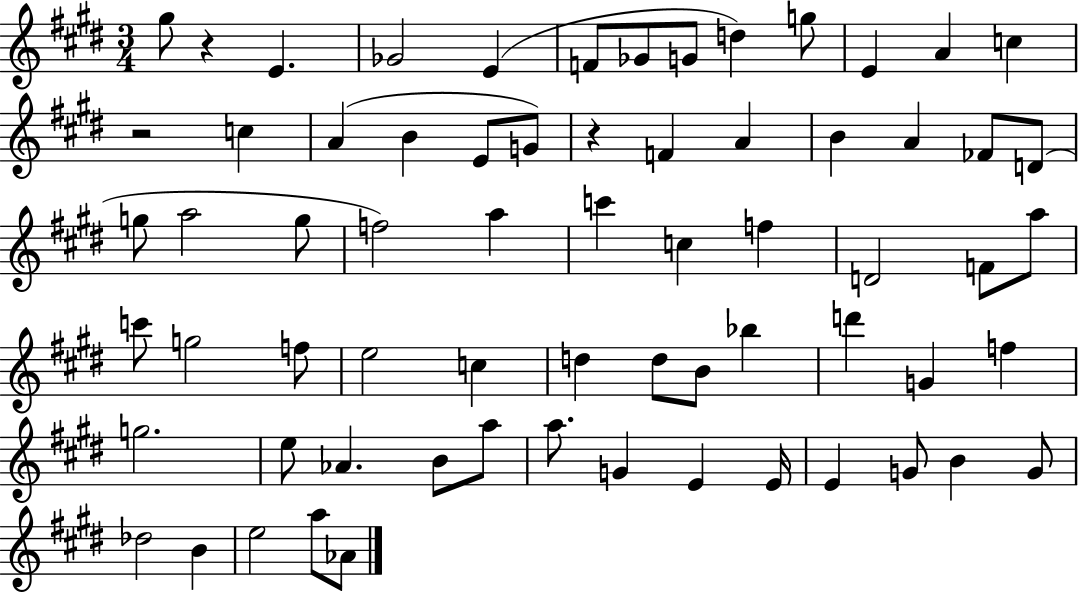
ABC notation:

X:1
T:
M:3/4
L:1/8
K:E
g z2 E3 | _G4 (E2 | =F _G =G =d2) =g | E2 A2 =c2 |
z4 =c2 | (A2 B2 E =G) | z2 =F2 A2 | B2 A2 _F (=D |
=g a4 =g | =f4) a2 | =c'2 =c2 =f2 | =D4 =F a |
=c' =g4 =f | e4 =c2 | =d2 =d B _b2 | =d'2 =G2 =f2 |
=g6 | e _A3 B =a | a3/2 =G2 E2 E/2 | E2 =G B2 =G |
_d4 B2 | e4 a _A |]